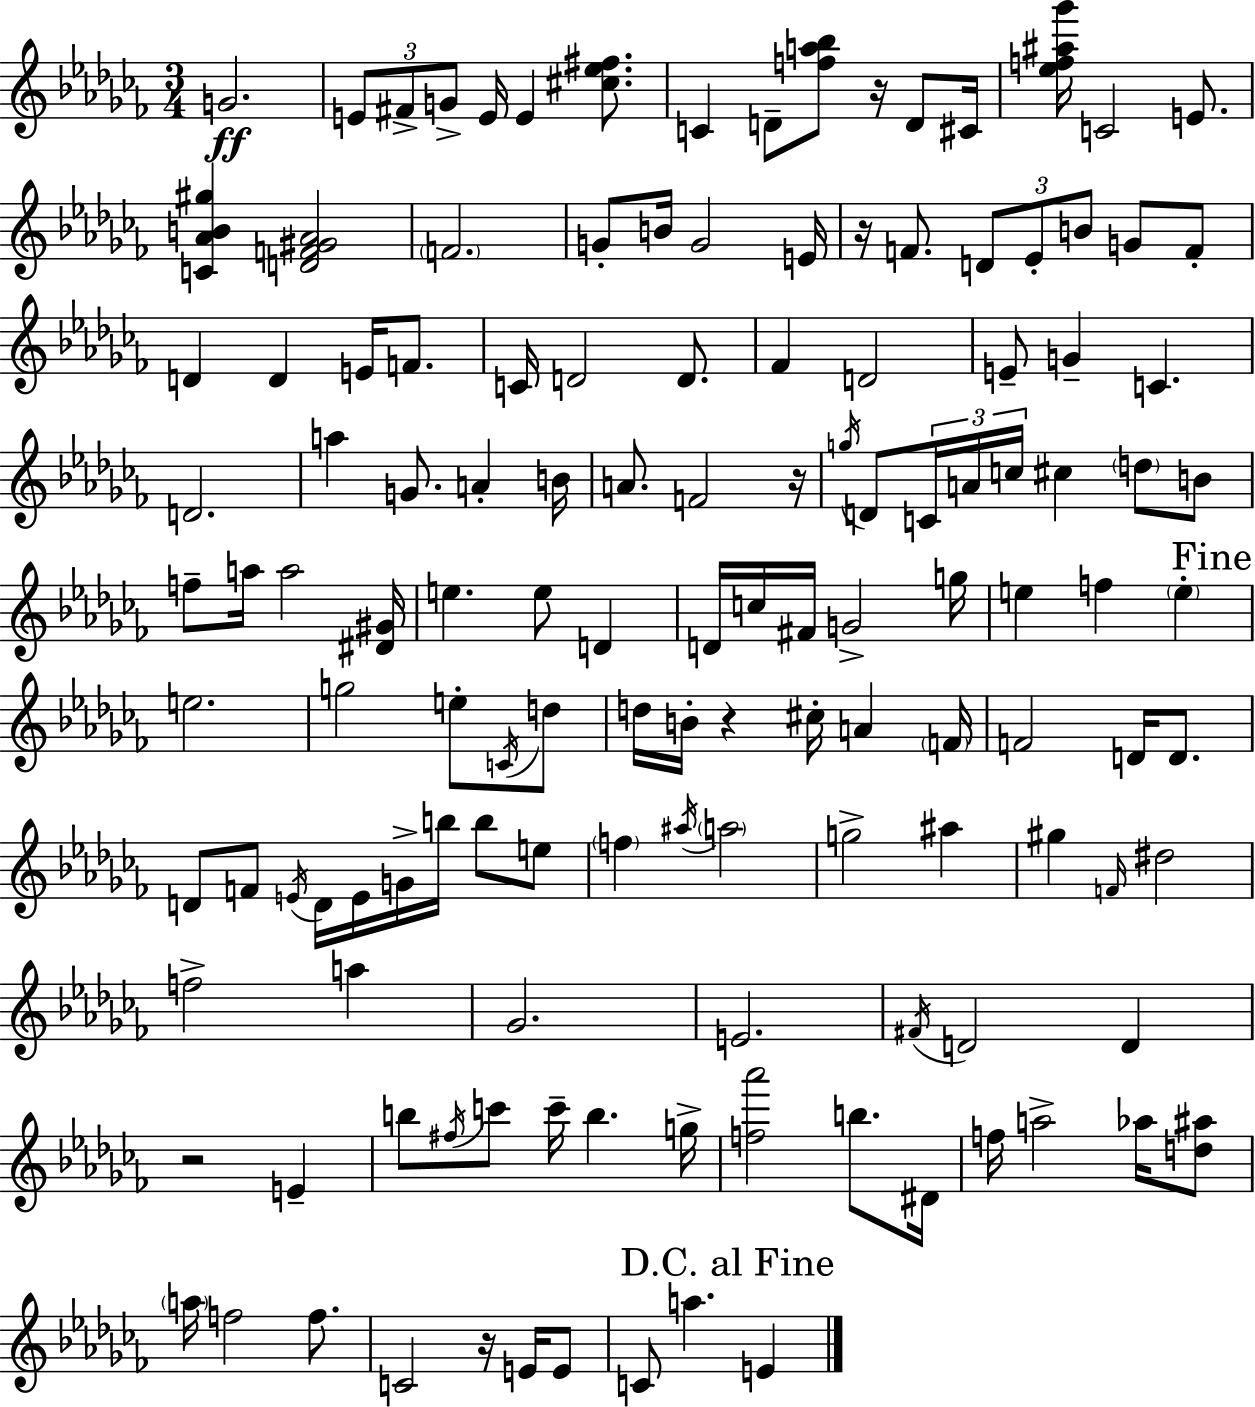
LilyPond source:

{
  \clef treble
  \numericTimeSignature
  \time 3/4
  \key aes \minor
  g'2.\ff | \tuplet 3/2 { e'8 fis'8-> g'8-> } e'16 e'4 <cis'' ees'' fis''>8. | c'4 d'8-- <f'' a'' bes''>8 r16 d'8 cis'16 | <ees'' f'' ais'' ges'''>16 c'2 e'8. | \break <c' aes' b' gis''>4 <d' f' gis' aes'>2 | \parenthesize f'2. | g'8-. b'16 g'2 e'16 | r16 f'8. \tuplet 3/2 { d'8 ees'8-. b'8 } g'8 f'8-. | \break d'4 d'4 e'16 f'8. | c'16 d'2 d'8. | fes'4 d'2 | e'8-- g'4-- c'4. | \break d'2. | a''4 g'8. a'4-. b'16 | a'8. f'2 r16 | \acciaccatura { g''16 } d'8 \tuplet 3/2 { c'16 a'16 c''16 } cis''4 \parenthesize d''8 b'8 | \break f''8-- a''16 a''2 <dis' gis'>16 | e''4. e''8 d'4 | d'16 c''16 fis'16 g'2-> g''16 | e''4 f''4 \parenthesize e''4-. | \break \once \override Score.RehearsalMark.break-visibility = #begin-of-line-invisible \once \override Score.RehearsalMark.self-alignment-X = #RIGHT \mark "Fine" e''2. | g''2 e''8-. \acciaccatura { c'16 } d''8 | d''16 b'16-. r4 cis''16-. a'4 \parenthesize f'16 | f'2 d'16 d'8. | \break d'8 f'8 \acciaccatura { e'16 } d'16 e'16 g'16-> b''16 b''8 e''8 | \parenthesize f''4 \acciaccatura { ais''16 } \parenthesize a''2 | g''2-> ais''4 | gis''4 \grace { f'16 } dis''2 | \break f''2-> a''4 | ges'2. | e'2. | \acciaccatura { fis'16 } d'2 d'4 | \break r2 e'4-- | b''8 \acciaccatura { fis''16 } c'''8 c'''16-- b''4. g''16-> | <f'' aes'''>2 b''8. dis'16 | f''16 a''2-> aes''16 <d'' ais''>8 | \break \parenthesize a''16 f''2 f''8. | c'2 r16 e'16 e'8 | c'8 a''4. e'4 | \once \override Score.RehearsalMark.break-visibility = #begin-of-line-invisible \once \override Score.RehearsalMark.self-alignment-X = #RIGHT \mark "D.C. al Fine" \bar "|."
}